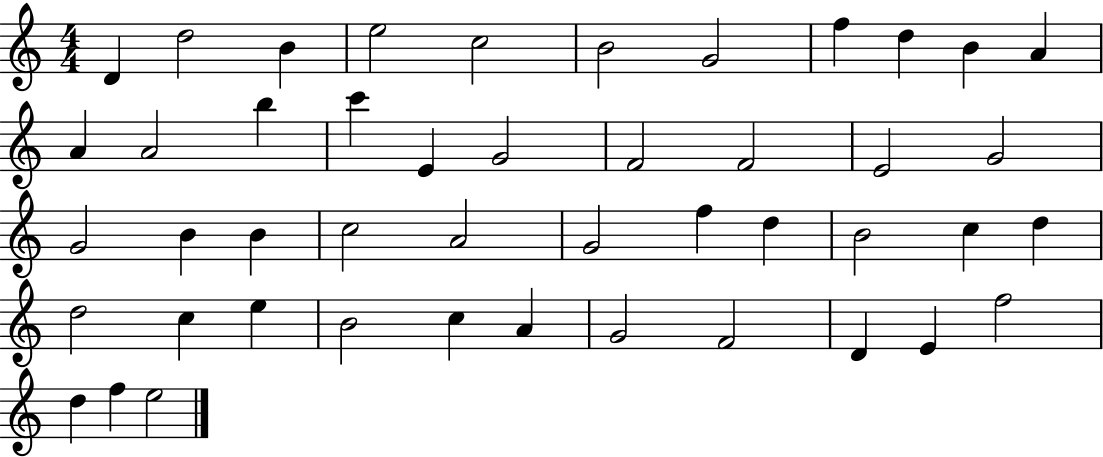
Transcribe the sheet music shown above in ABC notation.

X:1
T:
M:4/4
L:1/8
K:C
D2 d4 B2 | e4 c4 | B4 G4 | f2 d2 B2 A2 |
A2 A4 b2 | c'2 E2 G4 | F4 F4 | E4 G4 |
G4 B2 B2 | c4 A4 | G4 f2 d2 | B4 c2 d2 |
d4 c2 e2 | B4 c2 A2 | G4 F4 | D2 E2 f4 |
d2 f2 e4 |]